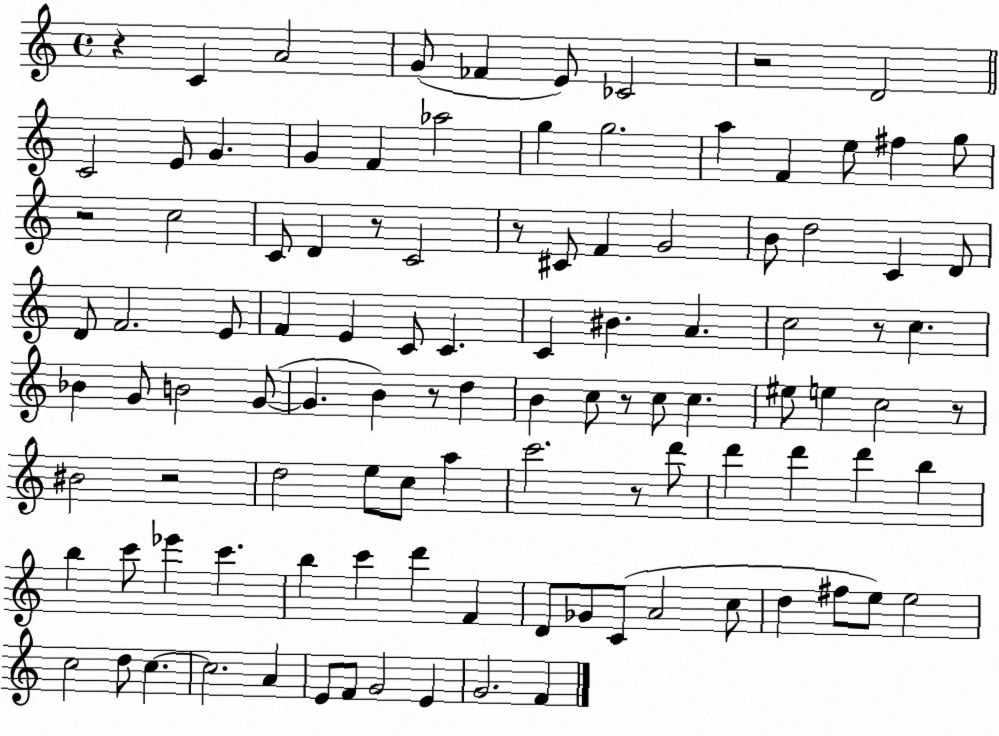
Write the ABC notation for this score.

X:1
T:
M:C
L:1/8
K:C
z2 C2 A4 | (G _F2 E) _C4 | z4 D4 ||
K:Am
C4 E G3 | G2 F2 _a4 | g2 g6 | a2 F2 e ^f2 g |
z4 c4 | C D2 z C4 | z ^C F2 G4 | B d4 C2 D |
D F6 E | F2 E2 C C3 | C2 ^B3 A3 | c4 z c3 |
_B2 G =B4 (G- | G3 B2) z d2 | B2 c z c c3 | ^e =e2 c4 z |
^B4 z4 | d4 e c a2 | c'6 z d' | d'2 d'2 d'2 b2 |
b2 c' _e'2 c'3 | b2 c'2 d'2 F2 | D _G (C A4 c | d2 ^f e) e4 |
c4 d c3- | c6 A2 | E F G4 E2 | G6 F2 |]